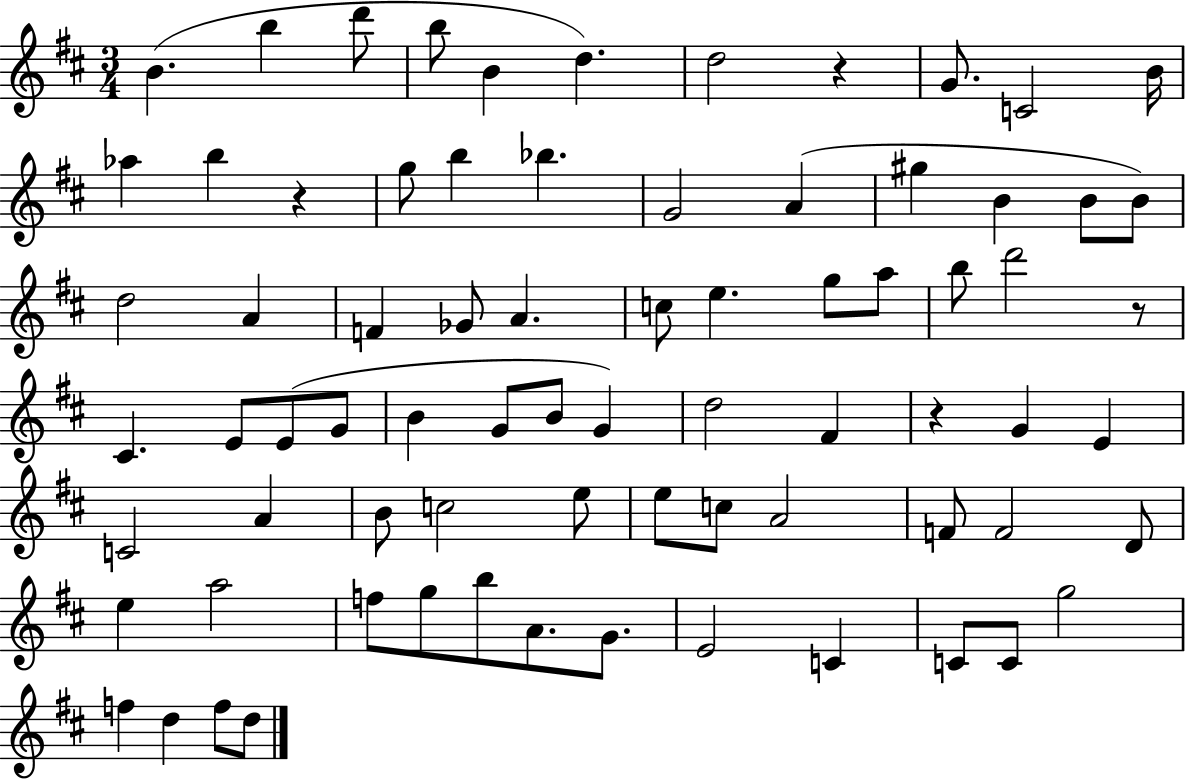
X:1
T:
M:3/4
L:1/8
K:D
(B3 b2 d' | b B2 d3) | d4 z2 | G3/2 =C4 B/2 |
_a2 b2 z2 | g b2 _b3 | G4 (A2 | ^g2 B2 B B) |
d4 A2 | =F2 _G A3 | =c e3 g a | b d'4 z |
C3 E (E G | B2 G B G2) | d4 F2 | z2 G2 E2 |
=C4 A2 | B =c4 e | e =c A4 | =F =F4 D |
e2 a4 | =f g b A3/2 G3/2 | E4 =C2 | =C =C g4 |
=f2 d2 =f d |]